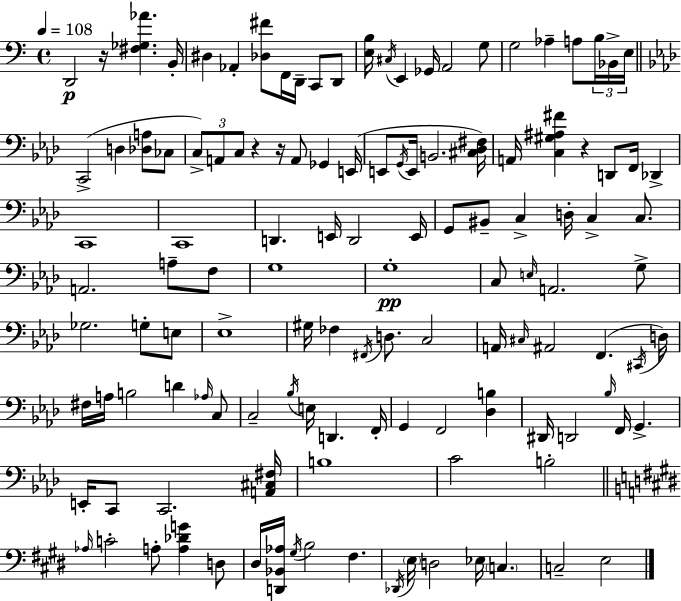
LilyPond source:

{
  \clef bass
  \time 4/4
  \defaultTimeSignature
  \key a \minor
  \tempo 4 = 108
  d,2\p r16 <fis ges aes'>4. b,16-. | dis4 aes,4-. <des fis'>8 f,16 d,16-- c,8 d,8 | <e b>16 \acciaccatura { cis16 } e,4 ges,16 a,2 g8 | g2 aes4-- a8 \tuplet 3/2 { b16 bes,16-> e16 } | \break \bar "||" \break \key aes \major c,2->( d4 <des a>8 ces8 | \tuplet 3/2 { c8->) a,8 c8 } r4 r16 a,8 ges,4 e,16( | e,8 \acciaccatura { g,16 } e,16 b,2. <cis des fis>16) | a,16 <c gis ais fis'>4 r4 d,8 f,16 des,4-> | \break c,1 | c,1 | d,4. e,16 d,2 e,16 | g,8 bis,8-- c4-> d16-. c4-> c8. | \break a,2. a8-- f8 | g1 | g1-.\pp | c8 \grace { e16 } a,2. g8-> | \break ges2. g8-. e8 | ees1-> | gis16 fes4 \acciaccatura { fis,16 } d8. c2 | a,16 \grace { cis16 } ais,2 f,4.( \acciaccatura { cis,16 } d16) | \break fis16 a16 b2 d'4 \grace { aes16 } c8 | c2-- \acciaccatura { bes16 } e16 d,4. f,16-. | g,4 f,2 <des b>4 | dis,16 d,2 \grace { bes16 } f,16 g,4.-> | \break e,16-. c,8 c,2. <a, cis fis>16 | b1 | c'2 b2-. | \bar "||" \break \key e \major \grace { aes16 } c'2-. a8-. <a des' g'>4 d8 | dis16 <d, bes, aes>16 \acciaccatura { gis16 } b2 fis4. | \acciaccatura { des,16 } \parenthesize e16 d2 ees16 \parenthesize c4. | c2-- e2 | \break \bar "|."
}